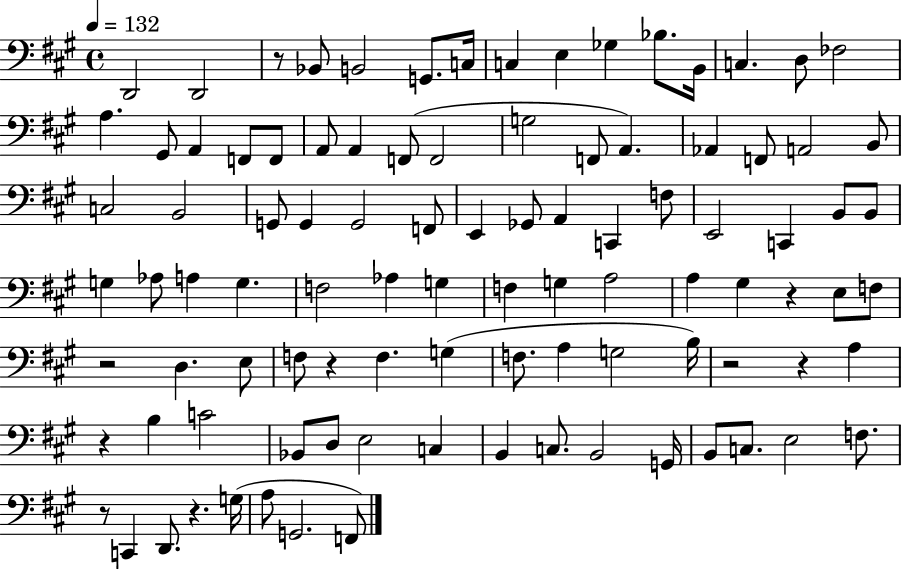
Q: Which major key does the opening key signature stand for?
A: A major